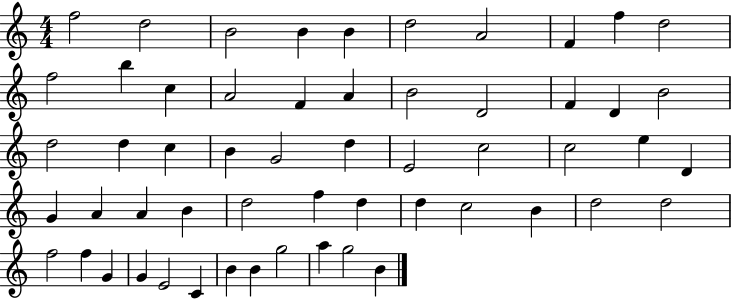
F5/h D5/h B4/h B4/q B4/q D5/h A4/h F4/q F5/q D5/h F5/h B5/q C5/q A4/h F4/q A4/q B4/h D4/h F4/q D4/q B4/h D5/h D5/q C5/q B4/q G4/h D5/q E4/h C5/h C5/h E5/q D4/q G4/q A4/q A4/q B4/q D5/h F5/q D5/q D5/q C5/h B4/q D5/h D5/h F5/h F5/q G4/q G4/q E4/h C4/q B4/q B4/q G5/h A5/q G5/h B4/q